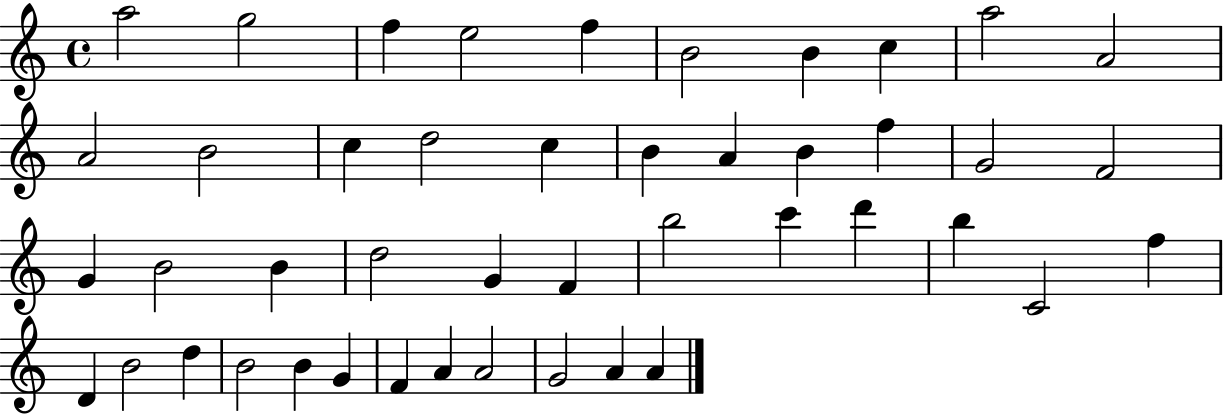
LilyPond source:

{
  \clef treble
  \time 4/4
  \defaultTimeSignature
  \key c \major
  a''2 g''2 | f''4 e''2 f''4 | b'2 b'4 c''4 | a''2 a'2 | \break a'2 b'2 | c''4 d''2 c''4 | b'4 a'4 b'4 f''4 | g'2 f'2 | \break g'4 b'2 b'4 | d''2 g'4 f'4 | b''2 c'''4 d'''4 | b''4 c'2 f''4 | \break d'4 b'2 d''4 | b'2 b'4 g'4 | f'4 a'4 a'2 | g'2 a'4 a'4 | \break \bar "|."
}